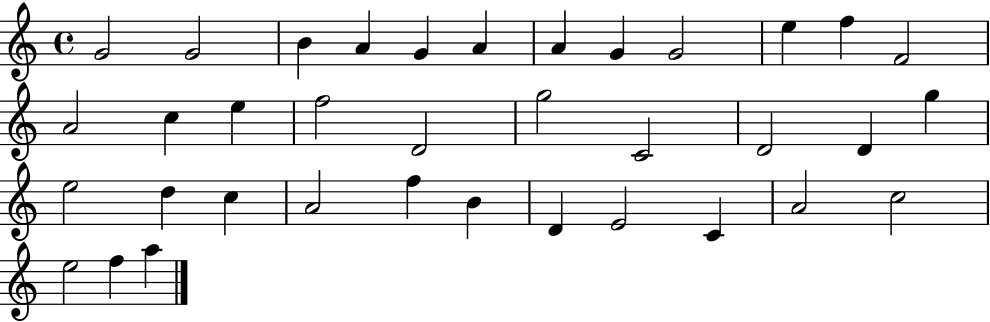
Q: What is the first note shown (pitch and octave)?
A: G4